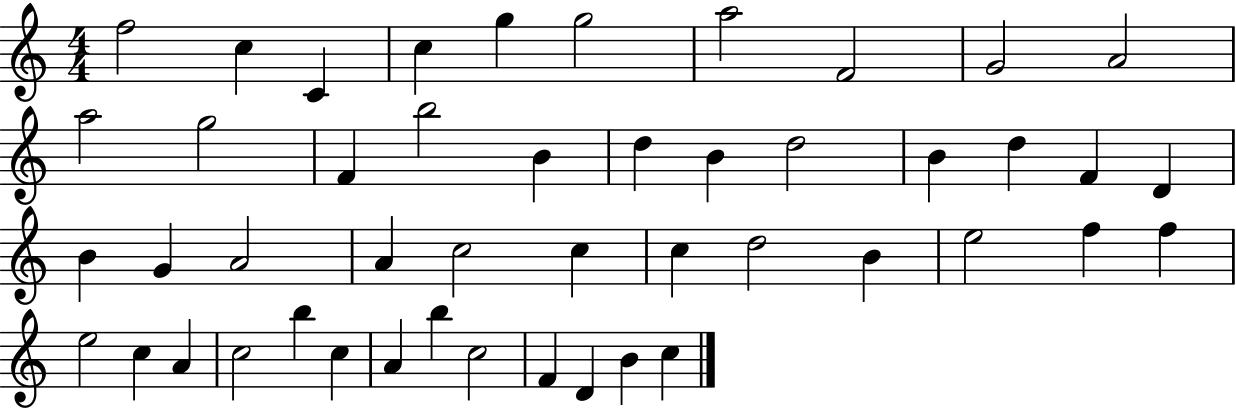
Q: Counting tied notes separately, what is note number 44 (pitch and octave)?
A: F4